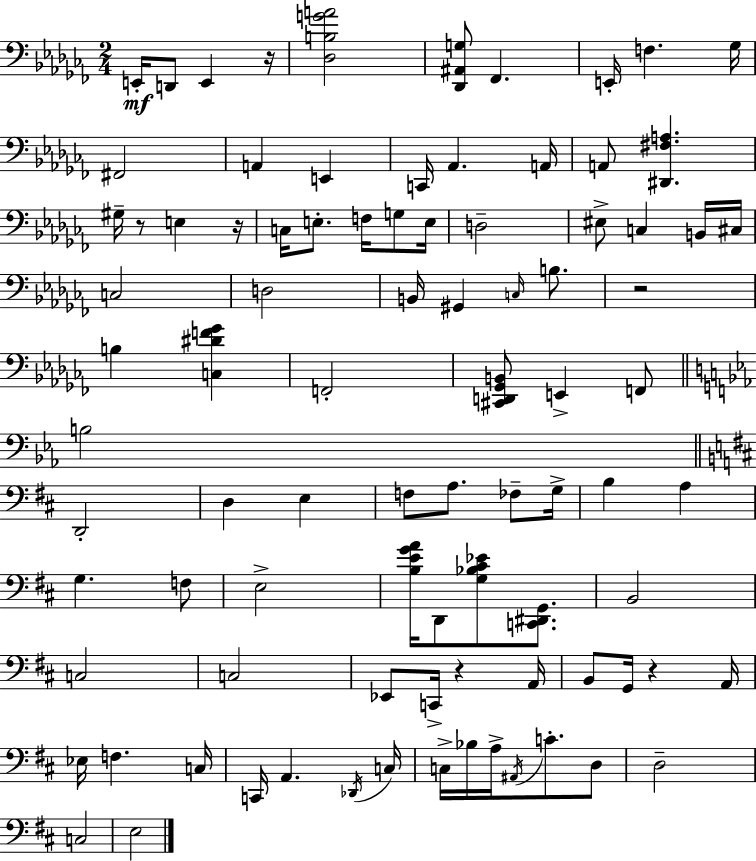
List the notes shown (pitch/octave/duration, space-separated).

E2/s D2/e E2/q R/s [Db3,B3,G4,A4]/h [Db2,A#2,G3]/e Fb2/q. E2/s F3/q. Gb3/s F#2/h A2/q E2/q C2/s Ab2/q. A2/s A2/e [D#2,F#3,A3]/q. G#3/s R/e E3/q R/s C3/s E3/e. F3/s G3/e E3/s D3/h E#3/e C3/q B2/s C#3/s C3/h D3/h B2/s G#2/q {C3/s} B3/e. R/h B3/q [C3,D#4,F4,Gb4]/q F2/h [C#2,D2,Gb2,B2]/e E2/q F2/e B3/h D2/h D3/q E3/q F3/e A3/e. Fb3/e G3/s B3/q A3/q G3/q. F3/e E3/h [B3,E4,G4,A4]/s D2/e [G3,Bb3,C#4,Eb4]/e [C2,D#2,G2]/e. B2/h C3/h C3/h Eb2/e C2/s R/q A2/s B2/e G2/s R/q A2/s Eb3/s F3/q. C3/s C2/s A2/q. {Db2/s} C3/s C3/s Bb3/s A3/s {A#2/s} C4/e. D3/e D3/h C3/h E3/h